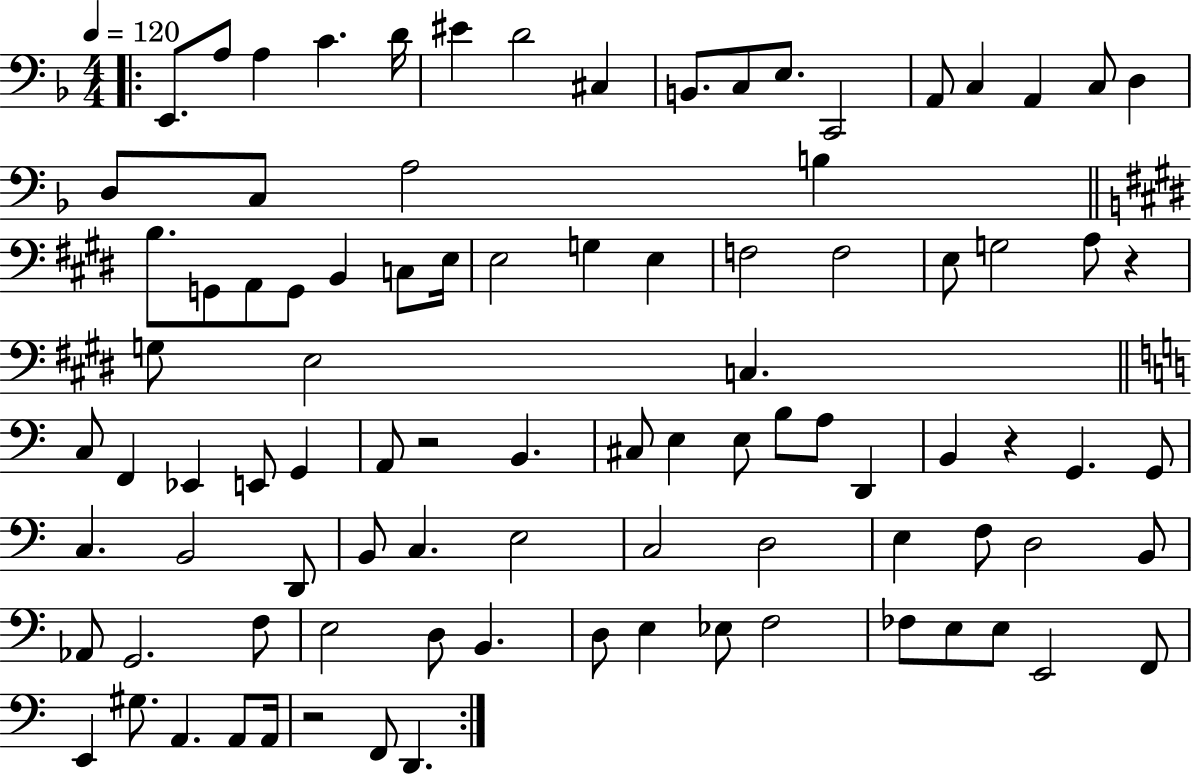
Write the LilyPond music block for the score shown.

{
  \clef bass
  \numericTimeSignature
  \time 4/4
  \key f \major
  \tempo 4 = 120
  \repeat volta 2 { \bar ".|:" e,8. a8 a4 c'4. d'16 | eis'4 d'2 cis4 | b,8. c8 e8. c,2 | a,8 c4 a,4 c8 d4 | \break d8 c8 a2 b4 | \bar "||" \break \key e \major b8. g,8 a,8 g,8 b,4 c8 e16 | e2 g4 e4 | f2 f2 | e8 g2 a8 r4 | \break g8 e2 c4. | \bar "||" \break \key c \major c8 f,4 ees,4 e,8 g,4 | a,8 r2 b,4. | cis8 e4 e8 b8 a8 d,4 | b,4 r4 g,4. g,8 | \break c4. b,2 d,8 | b,8 c4. e2 | c2 d2 | e4 f8 d2 b,8 | \break aes,8 g,2. f8 | e2 d8 b,4. | d8 e4 ees8 f2 | fes8 e8 e8 e,2 f,8 | \break e,4 gis8. a,4. a,8 a,16 | r2 f,8 d,4. | }
}